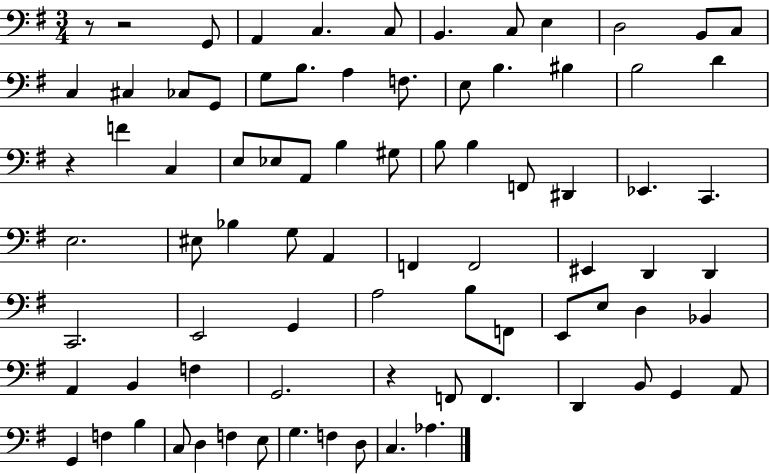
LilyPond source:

{
  \clef bass
  \numericTimeSignature
  \time 3/4
  \key g \major
  r8 r2 g,8 | a,4 c4. c8 | b,4. c8 e4 | d2 b,8 c8 | \break c4 cis4 ces8 g,8 | g8 b8. a4 f8. | e8 b4. bis4 | b2 d'4 | \break r4 f'4 c4 | e8 ees8 a,8 b4 gis8 | b8 b4 f,8 dis,4 | ees,4. c,4. | \break e2. | eis8 bes4 g8 a,4 | f,4 f,2 | eis,4 d,4 d,4 | \break c,2. | e,2 g,4 | a2 b8 f,8 | e,8 e8 d4 bes,4 | \break a,4 b,4 f4 | g,2. | r4 f,8 f,4. | d,4 b,8 g,4 a,8 | \break g,4 f4 b4 | c8 d4 f4 e8 | g4. f4 d8 | c4. aes4. | \break \bar "|."
}